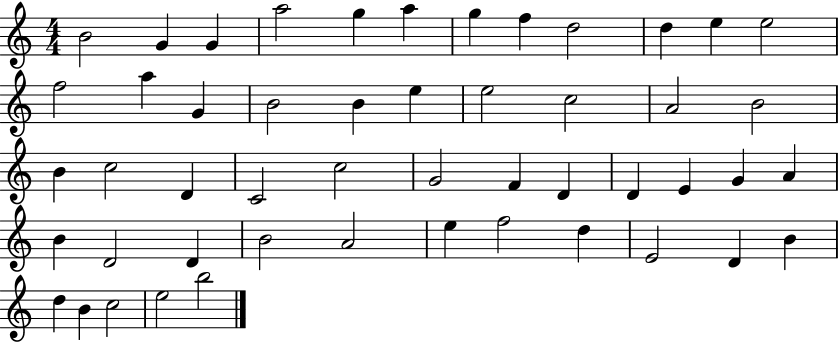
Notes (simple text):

B4/h G4/q G4/q A5/h G5/q A5/q G5/q F5/q D5/h D5/q E5/q E5/h F5/h A5/q G4/q B4/h B4/q E5/q E5/h C5/h A4/h B4/h B4/q C5/h D4/q C4/h C5/h G4/h F4/q D4/q D4/q E4/q G4/q A4/q B4/q D4/h D4/q B4/h A4/h E5/q F5/h D5/q E4/h D4/q B4/q D5/q B4/q C5/h E5/h B5/h